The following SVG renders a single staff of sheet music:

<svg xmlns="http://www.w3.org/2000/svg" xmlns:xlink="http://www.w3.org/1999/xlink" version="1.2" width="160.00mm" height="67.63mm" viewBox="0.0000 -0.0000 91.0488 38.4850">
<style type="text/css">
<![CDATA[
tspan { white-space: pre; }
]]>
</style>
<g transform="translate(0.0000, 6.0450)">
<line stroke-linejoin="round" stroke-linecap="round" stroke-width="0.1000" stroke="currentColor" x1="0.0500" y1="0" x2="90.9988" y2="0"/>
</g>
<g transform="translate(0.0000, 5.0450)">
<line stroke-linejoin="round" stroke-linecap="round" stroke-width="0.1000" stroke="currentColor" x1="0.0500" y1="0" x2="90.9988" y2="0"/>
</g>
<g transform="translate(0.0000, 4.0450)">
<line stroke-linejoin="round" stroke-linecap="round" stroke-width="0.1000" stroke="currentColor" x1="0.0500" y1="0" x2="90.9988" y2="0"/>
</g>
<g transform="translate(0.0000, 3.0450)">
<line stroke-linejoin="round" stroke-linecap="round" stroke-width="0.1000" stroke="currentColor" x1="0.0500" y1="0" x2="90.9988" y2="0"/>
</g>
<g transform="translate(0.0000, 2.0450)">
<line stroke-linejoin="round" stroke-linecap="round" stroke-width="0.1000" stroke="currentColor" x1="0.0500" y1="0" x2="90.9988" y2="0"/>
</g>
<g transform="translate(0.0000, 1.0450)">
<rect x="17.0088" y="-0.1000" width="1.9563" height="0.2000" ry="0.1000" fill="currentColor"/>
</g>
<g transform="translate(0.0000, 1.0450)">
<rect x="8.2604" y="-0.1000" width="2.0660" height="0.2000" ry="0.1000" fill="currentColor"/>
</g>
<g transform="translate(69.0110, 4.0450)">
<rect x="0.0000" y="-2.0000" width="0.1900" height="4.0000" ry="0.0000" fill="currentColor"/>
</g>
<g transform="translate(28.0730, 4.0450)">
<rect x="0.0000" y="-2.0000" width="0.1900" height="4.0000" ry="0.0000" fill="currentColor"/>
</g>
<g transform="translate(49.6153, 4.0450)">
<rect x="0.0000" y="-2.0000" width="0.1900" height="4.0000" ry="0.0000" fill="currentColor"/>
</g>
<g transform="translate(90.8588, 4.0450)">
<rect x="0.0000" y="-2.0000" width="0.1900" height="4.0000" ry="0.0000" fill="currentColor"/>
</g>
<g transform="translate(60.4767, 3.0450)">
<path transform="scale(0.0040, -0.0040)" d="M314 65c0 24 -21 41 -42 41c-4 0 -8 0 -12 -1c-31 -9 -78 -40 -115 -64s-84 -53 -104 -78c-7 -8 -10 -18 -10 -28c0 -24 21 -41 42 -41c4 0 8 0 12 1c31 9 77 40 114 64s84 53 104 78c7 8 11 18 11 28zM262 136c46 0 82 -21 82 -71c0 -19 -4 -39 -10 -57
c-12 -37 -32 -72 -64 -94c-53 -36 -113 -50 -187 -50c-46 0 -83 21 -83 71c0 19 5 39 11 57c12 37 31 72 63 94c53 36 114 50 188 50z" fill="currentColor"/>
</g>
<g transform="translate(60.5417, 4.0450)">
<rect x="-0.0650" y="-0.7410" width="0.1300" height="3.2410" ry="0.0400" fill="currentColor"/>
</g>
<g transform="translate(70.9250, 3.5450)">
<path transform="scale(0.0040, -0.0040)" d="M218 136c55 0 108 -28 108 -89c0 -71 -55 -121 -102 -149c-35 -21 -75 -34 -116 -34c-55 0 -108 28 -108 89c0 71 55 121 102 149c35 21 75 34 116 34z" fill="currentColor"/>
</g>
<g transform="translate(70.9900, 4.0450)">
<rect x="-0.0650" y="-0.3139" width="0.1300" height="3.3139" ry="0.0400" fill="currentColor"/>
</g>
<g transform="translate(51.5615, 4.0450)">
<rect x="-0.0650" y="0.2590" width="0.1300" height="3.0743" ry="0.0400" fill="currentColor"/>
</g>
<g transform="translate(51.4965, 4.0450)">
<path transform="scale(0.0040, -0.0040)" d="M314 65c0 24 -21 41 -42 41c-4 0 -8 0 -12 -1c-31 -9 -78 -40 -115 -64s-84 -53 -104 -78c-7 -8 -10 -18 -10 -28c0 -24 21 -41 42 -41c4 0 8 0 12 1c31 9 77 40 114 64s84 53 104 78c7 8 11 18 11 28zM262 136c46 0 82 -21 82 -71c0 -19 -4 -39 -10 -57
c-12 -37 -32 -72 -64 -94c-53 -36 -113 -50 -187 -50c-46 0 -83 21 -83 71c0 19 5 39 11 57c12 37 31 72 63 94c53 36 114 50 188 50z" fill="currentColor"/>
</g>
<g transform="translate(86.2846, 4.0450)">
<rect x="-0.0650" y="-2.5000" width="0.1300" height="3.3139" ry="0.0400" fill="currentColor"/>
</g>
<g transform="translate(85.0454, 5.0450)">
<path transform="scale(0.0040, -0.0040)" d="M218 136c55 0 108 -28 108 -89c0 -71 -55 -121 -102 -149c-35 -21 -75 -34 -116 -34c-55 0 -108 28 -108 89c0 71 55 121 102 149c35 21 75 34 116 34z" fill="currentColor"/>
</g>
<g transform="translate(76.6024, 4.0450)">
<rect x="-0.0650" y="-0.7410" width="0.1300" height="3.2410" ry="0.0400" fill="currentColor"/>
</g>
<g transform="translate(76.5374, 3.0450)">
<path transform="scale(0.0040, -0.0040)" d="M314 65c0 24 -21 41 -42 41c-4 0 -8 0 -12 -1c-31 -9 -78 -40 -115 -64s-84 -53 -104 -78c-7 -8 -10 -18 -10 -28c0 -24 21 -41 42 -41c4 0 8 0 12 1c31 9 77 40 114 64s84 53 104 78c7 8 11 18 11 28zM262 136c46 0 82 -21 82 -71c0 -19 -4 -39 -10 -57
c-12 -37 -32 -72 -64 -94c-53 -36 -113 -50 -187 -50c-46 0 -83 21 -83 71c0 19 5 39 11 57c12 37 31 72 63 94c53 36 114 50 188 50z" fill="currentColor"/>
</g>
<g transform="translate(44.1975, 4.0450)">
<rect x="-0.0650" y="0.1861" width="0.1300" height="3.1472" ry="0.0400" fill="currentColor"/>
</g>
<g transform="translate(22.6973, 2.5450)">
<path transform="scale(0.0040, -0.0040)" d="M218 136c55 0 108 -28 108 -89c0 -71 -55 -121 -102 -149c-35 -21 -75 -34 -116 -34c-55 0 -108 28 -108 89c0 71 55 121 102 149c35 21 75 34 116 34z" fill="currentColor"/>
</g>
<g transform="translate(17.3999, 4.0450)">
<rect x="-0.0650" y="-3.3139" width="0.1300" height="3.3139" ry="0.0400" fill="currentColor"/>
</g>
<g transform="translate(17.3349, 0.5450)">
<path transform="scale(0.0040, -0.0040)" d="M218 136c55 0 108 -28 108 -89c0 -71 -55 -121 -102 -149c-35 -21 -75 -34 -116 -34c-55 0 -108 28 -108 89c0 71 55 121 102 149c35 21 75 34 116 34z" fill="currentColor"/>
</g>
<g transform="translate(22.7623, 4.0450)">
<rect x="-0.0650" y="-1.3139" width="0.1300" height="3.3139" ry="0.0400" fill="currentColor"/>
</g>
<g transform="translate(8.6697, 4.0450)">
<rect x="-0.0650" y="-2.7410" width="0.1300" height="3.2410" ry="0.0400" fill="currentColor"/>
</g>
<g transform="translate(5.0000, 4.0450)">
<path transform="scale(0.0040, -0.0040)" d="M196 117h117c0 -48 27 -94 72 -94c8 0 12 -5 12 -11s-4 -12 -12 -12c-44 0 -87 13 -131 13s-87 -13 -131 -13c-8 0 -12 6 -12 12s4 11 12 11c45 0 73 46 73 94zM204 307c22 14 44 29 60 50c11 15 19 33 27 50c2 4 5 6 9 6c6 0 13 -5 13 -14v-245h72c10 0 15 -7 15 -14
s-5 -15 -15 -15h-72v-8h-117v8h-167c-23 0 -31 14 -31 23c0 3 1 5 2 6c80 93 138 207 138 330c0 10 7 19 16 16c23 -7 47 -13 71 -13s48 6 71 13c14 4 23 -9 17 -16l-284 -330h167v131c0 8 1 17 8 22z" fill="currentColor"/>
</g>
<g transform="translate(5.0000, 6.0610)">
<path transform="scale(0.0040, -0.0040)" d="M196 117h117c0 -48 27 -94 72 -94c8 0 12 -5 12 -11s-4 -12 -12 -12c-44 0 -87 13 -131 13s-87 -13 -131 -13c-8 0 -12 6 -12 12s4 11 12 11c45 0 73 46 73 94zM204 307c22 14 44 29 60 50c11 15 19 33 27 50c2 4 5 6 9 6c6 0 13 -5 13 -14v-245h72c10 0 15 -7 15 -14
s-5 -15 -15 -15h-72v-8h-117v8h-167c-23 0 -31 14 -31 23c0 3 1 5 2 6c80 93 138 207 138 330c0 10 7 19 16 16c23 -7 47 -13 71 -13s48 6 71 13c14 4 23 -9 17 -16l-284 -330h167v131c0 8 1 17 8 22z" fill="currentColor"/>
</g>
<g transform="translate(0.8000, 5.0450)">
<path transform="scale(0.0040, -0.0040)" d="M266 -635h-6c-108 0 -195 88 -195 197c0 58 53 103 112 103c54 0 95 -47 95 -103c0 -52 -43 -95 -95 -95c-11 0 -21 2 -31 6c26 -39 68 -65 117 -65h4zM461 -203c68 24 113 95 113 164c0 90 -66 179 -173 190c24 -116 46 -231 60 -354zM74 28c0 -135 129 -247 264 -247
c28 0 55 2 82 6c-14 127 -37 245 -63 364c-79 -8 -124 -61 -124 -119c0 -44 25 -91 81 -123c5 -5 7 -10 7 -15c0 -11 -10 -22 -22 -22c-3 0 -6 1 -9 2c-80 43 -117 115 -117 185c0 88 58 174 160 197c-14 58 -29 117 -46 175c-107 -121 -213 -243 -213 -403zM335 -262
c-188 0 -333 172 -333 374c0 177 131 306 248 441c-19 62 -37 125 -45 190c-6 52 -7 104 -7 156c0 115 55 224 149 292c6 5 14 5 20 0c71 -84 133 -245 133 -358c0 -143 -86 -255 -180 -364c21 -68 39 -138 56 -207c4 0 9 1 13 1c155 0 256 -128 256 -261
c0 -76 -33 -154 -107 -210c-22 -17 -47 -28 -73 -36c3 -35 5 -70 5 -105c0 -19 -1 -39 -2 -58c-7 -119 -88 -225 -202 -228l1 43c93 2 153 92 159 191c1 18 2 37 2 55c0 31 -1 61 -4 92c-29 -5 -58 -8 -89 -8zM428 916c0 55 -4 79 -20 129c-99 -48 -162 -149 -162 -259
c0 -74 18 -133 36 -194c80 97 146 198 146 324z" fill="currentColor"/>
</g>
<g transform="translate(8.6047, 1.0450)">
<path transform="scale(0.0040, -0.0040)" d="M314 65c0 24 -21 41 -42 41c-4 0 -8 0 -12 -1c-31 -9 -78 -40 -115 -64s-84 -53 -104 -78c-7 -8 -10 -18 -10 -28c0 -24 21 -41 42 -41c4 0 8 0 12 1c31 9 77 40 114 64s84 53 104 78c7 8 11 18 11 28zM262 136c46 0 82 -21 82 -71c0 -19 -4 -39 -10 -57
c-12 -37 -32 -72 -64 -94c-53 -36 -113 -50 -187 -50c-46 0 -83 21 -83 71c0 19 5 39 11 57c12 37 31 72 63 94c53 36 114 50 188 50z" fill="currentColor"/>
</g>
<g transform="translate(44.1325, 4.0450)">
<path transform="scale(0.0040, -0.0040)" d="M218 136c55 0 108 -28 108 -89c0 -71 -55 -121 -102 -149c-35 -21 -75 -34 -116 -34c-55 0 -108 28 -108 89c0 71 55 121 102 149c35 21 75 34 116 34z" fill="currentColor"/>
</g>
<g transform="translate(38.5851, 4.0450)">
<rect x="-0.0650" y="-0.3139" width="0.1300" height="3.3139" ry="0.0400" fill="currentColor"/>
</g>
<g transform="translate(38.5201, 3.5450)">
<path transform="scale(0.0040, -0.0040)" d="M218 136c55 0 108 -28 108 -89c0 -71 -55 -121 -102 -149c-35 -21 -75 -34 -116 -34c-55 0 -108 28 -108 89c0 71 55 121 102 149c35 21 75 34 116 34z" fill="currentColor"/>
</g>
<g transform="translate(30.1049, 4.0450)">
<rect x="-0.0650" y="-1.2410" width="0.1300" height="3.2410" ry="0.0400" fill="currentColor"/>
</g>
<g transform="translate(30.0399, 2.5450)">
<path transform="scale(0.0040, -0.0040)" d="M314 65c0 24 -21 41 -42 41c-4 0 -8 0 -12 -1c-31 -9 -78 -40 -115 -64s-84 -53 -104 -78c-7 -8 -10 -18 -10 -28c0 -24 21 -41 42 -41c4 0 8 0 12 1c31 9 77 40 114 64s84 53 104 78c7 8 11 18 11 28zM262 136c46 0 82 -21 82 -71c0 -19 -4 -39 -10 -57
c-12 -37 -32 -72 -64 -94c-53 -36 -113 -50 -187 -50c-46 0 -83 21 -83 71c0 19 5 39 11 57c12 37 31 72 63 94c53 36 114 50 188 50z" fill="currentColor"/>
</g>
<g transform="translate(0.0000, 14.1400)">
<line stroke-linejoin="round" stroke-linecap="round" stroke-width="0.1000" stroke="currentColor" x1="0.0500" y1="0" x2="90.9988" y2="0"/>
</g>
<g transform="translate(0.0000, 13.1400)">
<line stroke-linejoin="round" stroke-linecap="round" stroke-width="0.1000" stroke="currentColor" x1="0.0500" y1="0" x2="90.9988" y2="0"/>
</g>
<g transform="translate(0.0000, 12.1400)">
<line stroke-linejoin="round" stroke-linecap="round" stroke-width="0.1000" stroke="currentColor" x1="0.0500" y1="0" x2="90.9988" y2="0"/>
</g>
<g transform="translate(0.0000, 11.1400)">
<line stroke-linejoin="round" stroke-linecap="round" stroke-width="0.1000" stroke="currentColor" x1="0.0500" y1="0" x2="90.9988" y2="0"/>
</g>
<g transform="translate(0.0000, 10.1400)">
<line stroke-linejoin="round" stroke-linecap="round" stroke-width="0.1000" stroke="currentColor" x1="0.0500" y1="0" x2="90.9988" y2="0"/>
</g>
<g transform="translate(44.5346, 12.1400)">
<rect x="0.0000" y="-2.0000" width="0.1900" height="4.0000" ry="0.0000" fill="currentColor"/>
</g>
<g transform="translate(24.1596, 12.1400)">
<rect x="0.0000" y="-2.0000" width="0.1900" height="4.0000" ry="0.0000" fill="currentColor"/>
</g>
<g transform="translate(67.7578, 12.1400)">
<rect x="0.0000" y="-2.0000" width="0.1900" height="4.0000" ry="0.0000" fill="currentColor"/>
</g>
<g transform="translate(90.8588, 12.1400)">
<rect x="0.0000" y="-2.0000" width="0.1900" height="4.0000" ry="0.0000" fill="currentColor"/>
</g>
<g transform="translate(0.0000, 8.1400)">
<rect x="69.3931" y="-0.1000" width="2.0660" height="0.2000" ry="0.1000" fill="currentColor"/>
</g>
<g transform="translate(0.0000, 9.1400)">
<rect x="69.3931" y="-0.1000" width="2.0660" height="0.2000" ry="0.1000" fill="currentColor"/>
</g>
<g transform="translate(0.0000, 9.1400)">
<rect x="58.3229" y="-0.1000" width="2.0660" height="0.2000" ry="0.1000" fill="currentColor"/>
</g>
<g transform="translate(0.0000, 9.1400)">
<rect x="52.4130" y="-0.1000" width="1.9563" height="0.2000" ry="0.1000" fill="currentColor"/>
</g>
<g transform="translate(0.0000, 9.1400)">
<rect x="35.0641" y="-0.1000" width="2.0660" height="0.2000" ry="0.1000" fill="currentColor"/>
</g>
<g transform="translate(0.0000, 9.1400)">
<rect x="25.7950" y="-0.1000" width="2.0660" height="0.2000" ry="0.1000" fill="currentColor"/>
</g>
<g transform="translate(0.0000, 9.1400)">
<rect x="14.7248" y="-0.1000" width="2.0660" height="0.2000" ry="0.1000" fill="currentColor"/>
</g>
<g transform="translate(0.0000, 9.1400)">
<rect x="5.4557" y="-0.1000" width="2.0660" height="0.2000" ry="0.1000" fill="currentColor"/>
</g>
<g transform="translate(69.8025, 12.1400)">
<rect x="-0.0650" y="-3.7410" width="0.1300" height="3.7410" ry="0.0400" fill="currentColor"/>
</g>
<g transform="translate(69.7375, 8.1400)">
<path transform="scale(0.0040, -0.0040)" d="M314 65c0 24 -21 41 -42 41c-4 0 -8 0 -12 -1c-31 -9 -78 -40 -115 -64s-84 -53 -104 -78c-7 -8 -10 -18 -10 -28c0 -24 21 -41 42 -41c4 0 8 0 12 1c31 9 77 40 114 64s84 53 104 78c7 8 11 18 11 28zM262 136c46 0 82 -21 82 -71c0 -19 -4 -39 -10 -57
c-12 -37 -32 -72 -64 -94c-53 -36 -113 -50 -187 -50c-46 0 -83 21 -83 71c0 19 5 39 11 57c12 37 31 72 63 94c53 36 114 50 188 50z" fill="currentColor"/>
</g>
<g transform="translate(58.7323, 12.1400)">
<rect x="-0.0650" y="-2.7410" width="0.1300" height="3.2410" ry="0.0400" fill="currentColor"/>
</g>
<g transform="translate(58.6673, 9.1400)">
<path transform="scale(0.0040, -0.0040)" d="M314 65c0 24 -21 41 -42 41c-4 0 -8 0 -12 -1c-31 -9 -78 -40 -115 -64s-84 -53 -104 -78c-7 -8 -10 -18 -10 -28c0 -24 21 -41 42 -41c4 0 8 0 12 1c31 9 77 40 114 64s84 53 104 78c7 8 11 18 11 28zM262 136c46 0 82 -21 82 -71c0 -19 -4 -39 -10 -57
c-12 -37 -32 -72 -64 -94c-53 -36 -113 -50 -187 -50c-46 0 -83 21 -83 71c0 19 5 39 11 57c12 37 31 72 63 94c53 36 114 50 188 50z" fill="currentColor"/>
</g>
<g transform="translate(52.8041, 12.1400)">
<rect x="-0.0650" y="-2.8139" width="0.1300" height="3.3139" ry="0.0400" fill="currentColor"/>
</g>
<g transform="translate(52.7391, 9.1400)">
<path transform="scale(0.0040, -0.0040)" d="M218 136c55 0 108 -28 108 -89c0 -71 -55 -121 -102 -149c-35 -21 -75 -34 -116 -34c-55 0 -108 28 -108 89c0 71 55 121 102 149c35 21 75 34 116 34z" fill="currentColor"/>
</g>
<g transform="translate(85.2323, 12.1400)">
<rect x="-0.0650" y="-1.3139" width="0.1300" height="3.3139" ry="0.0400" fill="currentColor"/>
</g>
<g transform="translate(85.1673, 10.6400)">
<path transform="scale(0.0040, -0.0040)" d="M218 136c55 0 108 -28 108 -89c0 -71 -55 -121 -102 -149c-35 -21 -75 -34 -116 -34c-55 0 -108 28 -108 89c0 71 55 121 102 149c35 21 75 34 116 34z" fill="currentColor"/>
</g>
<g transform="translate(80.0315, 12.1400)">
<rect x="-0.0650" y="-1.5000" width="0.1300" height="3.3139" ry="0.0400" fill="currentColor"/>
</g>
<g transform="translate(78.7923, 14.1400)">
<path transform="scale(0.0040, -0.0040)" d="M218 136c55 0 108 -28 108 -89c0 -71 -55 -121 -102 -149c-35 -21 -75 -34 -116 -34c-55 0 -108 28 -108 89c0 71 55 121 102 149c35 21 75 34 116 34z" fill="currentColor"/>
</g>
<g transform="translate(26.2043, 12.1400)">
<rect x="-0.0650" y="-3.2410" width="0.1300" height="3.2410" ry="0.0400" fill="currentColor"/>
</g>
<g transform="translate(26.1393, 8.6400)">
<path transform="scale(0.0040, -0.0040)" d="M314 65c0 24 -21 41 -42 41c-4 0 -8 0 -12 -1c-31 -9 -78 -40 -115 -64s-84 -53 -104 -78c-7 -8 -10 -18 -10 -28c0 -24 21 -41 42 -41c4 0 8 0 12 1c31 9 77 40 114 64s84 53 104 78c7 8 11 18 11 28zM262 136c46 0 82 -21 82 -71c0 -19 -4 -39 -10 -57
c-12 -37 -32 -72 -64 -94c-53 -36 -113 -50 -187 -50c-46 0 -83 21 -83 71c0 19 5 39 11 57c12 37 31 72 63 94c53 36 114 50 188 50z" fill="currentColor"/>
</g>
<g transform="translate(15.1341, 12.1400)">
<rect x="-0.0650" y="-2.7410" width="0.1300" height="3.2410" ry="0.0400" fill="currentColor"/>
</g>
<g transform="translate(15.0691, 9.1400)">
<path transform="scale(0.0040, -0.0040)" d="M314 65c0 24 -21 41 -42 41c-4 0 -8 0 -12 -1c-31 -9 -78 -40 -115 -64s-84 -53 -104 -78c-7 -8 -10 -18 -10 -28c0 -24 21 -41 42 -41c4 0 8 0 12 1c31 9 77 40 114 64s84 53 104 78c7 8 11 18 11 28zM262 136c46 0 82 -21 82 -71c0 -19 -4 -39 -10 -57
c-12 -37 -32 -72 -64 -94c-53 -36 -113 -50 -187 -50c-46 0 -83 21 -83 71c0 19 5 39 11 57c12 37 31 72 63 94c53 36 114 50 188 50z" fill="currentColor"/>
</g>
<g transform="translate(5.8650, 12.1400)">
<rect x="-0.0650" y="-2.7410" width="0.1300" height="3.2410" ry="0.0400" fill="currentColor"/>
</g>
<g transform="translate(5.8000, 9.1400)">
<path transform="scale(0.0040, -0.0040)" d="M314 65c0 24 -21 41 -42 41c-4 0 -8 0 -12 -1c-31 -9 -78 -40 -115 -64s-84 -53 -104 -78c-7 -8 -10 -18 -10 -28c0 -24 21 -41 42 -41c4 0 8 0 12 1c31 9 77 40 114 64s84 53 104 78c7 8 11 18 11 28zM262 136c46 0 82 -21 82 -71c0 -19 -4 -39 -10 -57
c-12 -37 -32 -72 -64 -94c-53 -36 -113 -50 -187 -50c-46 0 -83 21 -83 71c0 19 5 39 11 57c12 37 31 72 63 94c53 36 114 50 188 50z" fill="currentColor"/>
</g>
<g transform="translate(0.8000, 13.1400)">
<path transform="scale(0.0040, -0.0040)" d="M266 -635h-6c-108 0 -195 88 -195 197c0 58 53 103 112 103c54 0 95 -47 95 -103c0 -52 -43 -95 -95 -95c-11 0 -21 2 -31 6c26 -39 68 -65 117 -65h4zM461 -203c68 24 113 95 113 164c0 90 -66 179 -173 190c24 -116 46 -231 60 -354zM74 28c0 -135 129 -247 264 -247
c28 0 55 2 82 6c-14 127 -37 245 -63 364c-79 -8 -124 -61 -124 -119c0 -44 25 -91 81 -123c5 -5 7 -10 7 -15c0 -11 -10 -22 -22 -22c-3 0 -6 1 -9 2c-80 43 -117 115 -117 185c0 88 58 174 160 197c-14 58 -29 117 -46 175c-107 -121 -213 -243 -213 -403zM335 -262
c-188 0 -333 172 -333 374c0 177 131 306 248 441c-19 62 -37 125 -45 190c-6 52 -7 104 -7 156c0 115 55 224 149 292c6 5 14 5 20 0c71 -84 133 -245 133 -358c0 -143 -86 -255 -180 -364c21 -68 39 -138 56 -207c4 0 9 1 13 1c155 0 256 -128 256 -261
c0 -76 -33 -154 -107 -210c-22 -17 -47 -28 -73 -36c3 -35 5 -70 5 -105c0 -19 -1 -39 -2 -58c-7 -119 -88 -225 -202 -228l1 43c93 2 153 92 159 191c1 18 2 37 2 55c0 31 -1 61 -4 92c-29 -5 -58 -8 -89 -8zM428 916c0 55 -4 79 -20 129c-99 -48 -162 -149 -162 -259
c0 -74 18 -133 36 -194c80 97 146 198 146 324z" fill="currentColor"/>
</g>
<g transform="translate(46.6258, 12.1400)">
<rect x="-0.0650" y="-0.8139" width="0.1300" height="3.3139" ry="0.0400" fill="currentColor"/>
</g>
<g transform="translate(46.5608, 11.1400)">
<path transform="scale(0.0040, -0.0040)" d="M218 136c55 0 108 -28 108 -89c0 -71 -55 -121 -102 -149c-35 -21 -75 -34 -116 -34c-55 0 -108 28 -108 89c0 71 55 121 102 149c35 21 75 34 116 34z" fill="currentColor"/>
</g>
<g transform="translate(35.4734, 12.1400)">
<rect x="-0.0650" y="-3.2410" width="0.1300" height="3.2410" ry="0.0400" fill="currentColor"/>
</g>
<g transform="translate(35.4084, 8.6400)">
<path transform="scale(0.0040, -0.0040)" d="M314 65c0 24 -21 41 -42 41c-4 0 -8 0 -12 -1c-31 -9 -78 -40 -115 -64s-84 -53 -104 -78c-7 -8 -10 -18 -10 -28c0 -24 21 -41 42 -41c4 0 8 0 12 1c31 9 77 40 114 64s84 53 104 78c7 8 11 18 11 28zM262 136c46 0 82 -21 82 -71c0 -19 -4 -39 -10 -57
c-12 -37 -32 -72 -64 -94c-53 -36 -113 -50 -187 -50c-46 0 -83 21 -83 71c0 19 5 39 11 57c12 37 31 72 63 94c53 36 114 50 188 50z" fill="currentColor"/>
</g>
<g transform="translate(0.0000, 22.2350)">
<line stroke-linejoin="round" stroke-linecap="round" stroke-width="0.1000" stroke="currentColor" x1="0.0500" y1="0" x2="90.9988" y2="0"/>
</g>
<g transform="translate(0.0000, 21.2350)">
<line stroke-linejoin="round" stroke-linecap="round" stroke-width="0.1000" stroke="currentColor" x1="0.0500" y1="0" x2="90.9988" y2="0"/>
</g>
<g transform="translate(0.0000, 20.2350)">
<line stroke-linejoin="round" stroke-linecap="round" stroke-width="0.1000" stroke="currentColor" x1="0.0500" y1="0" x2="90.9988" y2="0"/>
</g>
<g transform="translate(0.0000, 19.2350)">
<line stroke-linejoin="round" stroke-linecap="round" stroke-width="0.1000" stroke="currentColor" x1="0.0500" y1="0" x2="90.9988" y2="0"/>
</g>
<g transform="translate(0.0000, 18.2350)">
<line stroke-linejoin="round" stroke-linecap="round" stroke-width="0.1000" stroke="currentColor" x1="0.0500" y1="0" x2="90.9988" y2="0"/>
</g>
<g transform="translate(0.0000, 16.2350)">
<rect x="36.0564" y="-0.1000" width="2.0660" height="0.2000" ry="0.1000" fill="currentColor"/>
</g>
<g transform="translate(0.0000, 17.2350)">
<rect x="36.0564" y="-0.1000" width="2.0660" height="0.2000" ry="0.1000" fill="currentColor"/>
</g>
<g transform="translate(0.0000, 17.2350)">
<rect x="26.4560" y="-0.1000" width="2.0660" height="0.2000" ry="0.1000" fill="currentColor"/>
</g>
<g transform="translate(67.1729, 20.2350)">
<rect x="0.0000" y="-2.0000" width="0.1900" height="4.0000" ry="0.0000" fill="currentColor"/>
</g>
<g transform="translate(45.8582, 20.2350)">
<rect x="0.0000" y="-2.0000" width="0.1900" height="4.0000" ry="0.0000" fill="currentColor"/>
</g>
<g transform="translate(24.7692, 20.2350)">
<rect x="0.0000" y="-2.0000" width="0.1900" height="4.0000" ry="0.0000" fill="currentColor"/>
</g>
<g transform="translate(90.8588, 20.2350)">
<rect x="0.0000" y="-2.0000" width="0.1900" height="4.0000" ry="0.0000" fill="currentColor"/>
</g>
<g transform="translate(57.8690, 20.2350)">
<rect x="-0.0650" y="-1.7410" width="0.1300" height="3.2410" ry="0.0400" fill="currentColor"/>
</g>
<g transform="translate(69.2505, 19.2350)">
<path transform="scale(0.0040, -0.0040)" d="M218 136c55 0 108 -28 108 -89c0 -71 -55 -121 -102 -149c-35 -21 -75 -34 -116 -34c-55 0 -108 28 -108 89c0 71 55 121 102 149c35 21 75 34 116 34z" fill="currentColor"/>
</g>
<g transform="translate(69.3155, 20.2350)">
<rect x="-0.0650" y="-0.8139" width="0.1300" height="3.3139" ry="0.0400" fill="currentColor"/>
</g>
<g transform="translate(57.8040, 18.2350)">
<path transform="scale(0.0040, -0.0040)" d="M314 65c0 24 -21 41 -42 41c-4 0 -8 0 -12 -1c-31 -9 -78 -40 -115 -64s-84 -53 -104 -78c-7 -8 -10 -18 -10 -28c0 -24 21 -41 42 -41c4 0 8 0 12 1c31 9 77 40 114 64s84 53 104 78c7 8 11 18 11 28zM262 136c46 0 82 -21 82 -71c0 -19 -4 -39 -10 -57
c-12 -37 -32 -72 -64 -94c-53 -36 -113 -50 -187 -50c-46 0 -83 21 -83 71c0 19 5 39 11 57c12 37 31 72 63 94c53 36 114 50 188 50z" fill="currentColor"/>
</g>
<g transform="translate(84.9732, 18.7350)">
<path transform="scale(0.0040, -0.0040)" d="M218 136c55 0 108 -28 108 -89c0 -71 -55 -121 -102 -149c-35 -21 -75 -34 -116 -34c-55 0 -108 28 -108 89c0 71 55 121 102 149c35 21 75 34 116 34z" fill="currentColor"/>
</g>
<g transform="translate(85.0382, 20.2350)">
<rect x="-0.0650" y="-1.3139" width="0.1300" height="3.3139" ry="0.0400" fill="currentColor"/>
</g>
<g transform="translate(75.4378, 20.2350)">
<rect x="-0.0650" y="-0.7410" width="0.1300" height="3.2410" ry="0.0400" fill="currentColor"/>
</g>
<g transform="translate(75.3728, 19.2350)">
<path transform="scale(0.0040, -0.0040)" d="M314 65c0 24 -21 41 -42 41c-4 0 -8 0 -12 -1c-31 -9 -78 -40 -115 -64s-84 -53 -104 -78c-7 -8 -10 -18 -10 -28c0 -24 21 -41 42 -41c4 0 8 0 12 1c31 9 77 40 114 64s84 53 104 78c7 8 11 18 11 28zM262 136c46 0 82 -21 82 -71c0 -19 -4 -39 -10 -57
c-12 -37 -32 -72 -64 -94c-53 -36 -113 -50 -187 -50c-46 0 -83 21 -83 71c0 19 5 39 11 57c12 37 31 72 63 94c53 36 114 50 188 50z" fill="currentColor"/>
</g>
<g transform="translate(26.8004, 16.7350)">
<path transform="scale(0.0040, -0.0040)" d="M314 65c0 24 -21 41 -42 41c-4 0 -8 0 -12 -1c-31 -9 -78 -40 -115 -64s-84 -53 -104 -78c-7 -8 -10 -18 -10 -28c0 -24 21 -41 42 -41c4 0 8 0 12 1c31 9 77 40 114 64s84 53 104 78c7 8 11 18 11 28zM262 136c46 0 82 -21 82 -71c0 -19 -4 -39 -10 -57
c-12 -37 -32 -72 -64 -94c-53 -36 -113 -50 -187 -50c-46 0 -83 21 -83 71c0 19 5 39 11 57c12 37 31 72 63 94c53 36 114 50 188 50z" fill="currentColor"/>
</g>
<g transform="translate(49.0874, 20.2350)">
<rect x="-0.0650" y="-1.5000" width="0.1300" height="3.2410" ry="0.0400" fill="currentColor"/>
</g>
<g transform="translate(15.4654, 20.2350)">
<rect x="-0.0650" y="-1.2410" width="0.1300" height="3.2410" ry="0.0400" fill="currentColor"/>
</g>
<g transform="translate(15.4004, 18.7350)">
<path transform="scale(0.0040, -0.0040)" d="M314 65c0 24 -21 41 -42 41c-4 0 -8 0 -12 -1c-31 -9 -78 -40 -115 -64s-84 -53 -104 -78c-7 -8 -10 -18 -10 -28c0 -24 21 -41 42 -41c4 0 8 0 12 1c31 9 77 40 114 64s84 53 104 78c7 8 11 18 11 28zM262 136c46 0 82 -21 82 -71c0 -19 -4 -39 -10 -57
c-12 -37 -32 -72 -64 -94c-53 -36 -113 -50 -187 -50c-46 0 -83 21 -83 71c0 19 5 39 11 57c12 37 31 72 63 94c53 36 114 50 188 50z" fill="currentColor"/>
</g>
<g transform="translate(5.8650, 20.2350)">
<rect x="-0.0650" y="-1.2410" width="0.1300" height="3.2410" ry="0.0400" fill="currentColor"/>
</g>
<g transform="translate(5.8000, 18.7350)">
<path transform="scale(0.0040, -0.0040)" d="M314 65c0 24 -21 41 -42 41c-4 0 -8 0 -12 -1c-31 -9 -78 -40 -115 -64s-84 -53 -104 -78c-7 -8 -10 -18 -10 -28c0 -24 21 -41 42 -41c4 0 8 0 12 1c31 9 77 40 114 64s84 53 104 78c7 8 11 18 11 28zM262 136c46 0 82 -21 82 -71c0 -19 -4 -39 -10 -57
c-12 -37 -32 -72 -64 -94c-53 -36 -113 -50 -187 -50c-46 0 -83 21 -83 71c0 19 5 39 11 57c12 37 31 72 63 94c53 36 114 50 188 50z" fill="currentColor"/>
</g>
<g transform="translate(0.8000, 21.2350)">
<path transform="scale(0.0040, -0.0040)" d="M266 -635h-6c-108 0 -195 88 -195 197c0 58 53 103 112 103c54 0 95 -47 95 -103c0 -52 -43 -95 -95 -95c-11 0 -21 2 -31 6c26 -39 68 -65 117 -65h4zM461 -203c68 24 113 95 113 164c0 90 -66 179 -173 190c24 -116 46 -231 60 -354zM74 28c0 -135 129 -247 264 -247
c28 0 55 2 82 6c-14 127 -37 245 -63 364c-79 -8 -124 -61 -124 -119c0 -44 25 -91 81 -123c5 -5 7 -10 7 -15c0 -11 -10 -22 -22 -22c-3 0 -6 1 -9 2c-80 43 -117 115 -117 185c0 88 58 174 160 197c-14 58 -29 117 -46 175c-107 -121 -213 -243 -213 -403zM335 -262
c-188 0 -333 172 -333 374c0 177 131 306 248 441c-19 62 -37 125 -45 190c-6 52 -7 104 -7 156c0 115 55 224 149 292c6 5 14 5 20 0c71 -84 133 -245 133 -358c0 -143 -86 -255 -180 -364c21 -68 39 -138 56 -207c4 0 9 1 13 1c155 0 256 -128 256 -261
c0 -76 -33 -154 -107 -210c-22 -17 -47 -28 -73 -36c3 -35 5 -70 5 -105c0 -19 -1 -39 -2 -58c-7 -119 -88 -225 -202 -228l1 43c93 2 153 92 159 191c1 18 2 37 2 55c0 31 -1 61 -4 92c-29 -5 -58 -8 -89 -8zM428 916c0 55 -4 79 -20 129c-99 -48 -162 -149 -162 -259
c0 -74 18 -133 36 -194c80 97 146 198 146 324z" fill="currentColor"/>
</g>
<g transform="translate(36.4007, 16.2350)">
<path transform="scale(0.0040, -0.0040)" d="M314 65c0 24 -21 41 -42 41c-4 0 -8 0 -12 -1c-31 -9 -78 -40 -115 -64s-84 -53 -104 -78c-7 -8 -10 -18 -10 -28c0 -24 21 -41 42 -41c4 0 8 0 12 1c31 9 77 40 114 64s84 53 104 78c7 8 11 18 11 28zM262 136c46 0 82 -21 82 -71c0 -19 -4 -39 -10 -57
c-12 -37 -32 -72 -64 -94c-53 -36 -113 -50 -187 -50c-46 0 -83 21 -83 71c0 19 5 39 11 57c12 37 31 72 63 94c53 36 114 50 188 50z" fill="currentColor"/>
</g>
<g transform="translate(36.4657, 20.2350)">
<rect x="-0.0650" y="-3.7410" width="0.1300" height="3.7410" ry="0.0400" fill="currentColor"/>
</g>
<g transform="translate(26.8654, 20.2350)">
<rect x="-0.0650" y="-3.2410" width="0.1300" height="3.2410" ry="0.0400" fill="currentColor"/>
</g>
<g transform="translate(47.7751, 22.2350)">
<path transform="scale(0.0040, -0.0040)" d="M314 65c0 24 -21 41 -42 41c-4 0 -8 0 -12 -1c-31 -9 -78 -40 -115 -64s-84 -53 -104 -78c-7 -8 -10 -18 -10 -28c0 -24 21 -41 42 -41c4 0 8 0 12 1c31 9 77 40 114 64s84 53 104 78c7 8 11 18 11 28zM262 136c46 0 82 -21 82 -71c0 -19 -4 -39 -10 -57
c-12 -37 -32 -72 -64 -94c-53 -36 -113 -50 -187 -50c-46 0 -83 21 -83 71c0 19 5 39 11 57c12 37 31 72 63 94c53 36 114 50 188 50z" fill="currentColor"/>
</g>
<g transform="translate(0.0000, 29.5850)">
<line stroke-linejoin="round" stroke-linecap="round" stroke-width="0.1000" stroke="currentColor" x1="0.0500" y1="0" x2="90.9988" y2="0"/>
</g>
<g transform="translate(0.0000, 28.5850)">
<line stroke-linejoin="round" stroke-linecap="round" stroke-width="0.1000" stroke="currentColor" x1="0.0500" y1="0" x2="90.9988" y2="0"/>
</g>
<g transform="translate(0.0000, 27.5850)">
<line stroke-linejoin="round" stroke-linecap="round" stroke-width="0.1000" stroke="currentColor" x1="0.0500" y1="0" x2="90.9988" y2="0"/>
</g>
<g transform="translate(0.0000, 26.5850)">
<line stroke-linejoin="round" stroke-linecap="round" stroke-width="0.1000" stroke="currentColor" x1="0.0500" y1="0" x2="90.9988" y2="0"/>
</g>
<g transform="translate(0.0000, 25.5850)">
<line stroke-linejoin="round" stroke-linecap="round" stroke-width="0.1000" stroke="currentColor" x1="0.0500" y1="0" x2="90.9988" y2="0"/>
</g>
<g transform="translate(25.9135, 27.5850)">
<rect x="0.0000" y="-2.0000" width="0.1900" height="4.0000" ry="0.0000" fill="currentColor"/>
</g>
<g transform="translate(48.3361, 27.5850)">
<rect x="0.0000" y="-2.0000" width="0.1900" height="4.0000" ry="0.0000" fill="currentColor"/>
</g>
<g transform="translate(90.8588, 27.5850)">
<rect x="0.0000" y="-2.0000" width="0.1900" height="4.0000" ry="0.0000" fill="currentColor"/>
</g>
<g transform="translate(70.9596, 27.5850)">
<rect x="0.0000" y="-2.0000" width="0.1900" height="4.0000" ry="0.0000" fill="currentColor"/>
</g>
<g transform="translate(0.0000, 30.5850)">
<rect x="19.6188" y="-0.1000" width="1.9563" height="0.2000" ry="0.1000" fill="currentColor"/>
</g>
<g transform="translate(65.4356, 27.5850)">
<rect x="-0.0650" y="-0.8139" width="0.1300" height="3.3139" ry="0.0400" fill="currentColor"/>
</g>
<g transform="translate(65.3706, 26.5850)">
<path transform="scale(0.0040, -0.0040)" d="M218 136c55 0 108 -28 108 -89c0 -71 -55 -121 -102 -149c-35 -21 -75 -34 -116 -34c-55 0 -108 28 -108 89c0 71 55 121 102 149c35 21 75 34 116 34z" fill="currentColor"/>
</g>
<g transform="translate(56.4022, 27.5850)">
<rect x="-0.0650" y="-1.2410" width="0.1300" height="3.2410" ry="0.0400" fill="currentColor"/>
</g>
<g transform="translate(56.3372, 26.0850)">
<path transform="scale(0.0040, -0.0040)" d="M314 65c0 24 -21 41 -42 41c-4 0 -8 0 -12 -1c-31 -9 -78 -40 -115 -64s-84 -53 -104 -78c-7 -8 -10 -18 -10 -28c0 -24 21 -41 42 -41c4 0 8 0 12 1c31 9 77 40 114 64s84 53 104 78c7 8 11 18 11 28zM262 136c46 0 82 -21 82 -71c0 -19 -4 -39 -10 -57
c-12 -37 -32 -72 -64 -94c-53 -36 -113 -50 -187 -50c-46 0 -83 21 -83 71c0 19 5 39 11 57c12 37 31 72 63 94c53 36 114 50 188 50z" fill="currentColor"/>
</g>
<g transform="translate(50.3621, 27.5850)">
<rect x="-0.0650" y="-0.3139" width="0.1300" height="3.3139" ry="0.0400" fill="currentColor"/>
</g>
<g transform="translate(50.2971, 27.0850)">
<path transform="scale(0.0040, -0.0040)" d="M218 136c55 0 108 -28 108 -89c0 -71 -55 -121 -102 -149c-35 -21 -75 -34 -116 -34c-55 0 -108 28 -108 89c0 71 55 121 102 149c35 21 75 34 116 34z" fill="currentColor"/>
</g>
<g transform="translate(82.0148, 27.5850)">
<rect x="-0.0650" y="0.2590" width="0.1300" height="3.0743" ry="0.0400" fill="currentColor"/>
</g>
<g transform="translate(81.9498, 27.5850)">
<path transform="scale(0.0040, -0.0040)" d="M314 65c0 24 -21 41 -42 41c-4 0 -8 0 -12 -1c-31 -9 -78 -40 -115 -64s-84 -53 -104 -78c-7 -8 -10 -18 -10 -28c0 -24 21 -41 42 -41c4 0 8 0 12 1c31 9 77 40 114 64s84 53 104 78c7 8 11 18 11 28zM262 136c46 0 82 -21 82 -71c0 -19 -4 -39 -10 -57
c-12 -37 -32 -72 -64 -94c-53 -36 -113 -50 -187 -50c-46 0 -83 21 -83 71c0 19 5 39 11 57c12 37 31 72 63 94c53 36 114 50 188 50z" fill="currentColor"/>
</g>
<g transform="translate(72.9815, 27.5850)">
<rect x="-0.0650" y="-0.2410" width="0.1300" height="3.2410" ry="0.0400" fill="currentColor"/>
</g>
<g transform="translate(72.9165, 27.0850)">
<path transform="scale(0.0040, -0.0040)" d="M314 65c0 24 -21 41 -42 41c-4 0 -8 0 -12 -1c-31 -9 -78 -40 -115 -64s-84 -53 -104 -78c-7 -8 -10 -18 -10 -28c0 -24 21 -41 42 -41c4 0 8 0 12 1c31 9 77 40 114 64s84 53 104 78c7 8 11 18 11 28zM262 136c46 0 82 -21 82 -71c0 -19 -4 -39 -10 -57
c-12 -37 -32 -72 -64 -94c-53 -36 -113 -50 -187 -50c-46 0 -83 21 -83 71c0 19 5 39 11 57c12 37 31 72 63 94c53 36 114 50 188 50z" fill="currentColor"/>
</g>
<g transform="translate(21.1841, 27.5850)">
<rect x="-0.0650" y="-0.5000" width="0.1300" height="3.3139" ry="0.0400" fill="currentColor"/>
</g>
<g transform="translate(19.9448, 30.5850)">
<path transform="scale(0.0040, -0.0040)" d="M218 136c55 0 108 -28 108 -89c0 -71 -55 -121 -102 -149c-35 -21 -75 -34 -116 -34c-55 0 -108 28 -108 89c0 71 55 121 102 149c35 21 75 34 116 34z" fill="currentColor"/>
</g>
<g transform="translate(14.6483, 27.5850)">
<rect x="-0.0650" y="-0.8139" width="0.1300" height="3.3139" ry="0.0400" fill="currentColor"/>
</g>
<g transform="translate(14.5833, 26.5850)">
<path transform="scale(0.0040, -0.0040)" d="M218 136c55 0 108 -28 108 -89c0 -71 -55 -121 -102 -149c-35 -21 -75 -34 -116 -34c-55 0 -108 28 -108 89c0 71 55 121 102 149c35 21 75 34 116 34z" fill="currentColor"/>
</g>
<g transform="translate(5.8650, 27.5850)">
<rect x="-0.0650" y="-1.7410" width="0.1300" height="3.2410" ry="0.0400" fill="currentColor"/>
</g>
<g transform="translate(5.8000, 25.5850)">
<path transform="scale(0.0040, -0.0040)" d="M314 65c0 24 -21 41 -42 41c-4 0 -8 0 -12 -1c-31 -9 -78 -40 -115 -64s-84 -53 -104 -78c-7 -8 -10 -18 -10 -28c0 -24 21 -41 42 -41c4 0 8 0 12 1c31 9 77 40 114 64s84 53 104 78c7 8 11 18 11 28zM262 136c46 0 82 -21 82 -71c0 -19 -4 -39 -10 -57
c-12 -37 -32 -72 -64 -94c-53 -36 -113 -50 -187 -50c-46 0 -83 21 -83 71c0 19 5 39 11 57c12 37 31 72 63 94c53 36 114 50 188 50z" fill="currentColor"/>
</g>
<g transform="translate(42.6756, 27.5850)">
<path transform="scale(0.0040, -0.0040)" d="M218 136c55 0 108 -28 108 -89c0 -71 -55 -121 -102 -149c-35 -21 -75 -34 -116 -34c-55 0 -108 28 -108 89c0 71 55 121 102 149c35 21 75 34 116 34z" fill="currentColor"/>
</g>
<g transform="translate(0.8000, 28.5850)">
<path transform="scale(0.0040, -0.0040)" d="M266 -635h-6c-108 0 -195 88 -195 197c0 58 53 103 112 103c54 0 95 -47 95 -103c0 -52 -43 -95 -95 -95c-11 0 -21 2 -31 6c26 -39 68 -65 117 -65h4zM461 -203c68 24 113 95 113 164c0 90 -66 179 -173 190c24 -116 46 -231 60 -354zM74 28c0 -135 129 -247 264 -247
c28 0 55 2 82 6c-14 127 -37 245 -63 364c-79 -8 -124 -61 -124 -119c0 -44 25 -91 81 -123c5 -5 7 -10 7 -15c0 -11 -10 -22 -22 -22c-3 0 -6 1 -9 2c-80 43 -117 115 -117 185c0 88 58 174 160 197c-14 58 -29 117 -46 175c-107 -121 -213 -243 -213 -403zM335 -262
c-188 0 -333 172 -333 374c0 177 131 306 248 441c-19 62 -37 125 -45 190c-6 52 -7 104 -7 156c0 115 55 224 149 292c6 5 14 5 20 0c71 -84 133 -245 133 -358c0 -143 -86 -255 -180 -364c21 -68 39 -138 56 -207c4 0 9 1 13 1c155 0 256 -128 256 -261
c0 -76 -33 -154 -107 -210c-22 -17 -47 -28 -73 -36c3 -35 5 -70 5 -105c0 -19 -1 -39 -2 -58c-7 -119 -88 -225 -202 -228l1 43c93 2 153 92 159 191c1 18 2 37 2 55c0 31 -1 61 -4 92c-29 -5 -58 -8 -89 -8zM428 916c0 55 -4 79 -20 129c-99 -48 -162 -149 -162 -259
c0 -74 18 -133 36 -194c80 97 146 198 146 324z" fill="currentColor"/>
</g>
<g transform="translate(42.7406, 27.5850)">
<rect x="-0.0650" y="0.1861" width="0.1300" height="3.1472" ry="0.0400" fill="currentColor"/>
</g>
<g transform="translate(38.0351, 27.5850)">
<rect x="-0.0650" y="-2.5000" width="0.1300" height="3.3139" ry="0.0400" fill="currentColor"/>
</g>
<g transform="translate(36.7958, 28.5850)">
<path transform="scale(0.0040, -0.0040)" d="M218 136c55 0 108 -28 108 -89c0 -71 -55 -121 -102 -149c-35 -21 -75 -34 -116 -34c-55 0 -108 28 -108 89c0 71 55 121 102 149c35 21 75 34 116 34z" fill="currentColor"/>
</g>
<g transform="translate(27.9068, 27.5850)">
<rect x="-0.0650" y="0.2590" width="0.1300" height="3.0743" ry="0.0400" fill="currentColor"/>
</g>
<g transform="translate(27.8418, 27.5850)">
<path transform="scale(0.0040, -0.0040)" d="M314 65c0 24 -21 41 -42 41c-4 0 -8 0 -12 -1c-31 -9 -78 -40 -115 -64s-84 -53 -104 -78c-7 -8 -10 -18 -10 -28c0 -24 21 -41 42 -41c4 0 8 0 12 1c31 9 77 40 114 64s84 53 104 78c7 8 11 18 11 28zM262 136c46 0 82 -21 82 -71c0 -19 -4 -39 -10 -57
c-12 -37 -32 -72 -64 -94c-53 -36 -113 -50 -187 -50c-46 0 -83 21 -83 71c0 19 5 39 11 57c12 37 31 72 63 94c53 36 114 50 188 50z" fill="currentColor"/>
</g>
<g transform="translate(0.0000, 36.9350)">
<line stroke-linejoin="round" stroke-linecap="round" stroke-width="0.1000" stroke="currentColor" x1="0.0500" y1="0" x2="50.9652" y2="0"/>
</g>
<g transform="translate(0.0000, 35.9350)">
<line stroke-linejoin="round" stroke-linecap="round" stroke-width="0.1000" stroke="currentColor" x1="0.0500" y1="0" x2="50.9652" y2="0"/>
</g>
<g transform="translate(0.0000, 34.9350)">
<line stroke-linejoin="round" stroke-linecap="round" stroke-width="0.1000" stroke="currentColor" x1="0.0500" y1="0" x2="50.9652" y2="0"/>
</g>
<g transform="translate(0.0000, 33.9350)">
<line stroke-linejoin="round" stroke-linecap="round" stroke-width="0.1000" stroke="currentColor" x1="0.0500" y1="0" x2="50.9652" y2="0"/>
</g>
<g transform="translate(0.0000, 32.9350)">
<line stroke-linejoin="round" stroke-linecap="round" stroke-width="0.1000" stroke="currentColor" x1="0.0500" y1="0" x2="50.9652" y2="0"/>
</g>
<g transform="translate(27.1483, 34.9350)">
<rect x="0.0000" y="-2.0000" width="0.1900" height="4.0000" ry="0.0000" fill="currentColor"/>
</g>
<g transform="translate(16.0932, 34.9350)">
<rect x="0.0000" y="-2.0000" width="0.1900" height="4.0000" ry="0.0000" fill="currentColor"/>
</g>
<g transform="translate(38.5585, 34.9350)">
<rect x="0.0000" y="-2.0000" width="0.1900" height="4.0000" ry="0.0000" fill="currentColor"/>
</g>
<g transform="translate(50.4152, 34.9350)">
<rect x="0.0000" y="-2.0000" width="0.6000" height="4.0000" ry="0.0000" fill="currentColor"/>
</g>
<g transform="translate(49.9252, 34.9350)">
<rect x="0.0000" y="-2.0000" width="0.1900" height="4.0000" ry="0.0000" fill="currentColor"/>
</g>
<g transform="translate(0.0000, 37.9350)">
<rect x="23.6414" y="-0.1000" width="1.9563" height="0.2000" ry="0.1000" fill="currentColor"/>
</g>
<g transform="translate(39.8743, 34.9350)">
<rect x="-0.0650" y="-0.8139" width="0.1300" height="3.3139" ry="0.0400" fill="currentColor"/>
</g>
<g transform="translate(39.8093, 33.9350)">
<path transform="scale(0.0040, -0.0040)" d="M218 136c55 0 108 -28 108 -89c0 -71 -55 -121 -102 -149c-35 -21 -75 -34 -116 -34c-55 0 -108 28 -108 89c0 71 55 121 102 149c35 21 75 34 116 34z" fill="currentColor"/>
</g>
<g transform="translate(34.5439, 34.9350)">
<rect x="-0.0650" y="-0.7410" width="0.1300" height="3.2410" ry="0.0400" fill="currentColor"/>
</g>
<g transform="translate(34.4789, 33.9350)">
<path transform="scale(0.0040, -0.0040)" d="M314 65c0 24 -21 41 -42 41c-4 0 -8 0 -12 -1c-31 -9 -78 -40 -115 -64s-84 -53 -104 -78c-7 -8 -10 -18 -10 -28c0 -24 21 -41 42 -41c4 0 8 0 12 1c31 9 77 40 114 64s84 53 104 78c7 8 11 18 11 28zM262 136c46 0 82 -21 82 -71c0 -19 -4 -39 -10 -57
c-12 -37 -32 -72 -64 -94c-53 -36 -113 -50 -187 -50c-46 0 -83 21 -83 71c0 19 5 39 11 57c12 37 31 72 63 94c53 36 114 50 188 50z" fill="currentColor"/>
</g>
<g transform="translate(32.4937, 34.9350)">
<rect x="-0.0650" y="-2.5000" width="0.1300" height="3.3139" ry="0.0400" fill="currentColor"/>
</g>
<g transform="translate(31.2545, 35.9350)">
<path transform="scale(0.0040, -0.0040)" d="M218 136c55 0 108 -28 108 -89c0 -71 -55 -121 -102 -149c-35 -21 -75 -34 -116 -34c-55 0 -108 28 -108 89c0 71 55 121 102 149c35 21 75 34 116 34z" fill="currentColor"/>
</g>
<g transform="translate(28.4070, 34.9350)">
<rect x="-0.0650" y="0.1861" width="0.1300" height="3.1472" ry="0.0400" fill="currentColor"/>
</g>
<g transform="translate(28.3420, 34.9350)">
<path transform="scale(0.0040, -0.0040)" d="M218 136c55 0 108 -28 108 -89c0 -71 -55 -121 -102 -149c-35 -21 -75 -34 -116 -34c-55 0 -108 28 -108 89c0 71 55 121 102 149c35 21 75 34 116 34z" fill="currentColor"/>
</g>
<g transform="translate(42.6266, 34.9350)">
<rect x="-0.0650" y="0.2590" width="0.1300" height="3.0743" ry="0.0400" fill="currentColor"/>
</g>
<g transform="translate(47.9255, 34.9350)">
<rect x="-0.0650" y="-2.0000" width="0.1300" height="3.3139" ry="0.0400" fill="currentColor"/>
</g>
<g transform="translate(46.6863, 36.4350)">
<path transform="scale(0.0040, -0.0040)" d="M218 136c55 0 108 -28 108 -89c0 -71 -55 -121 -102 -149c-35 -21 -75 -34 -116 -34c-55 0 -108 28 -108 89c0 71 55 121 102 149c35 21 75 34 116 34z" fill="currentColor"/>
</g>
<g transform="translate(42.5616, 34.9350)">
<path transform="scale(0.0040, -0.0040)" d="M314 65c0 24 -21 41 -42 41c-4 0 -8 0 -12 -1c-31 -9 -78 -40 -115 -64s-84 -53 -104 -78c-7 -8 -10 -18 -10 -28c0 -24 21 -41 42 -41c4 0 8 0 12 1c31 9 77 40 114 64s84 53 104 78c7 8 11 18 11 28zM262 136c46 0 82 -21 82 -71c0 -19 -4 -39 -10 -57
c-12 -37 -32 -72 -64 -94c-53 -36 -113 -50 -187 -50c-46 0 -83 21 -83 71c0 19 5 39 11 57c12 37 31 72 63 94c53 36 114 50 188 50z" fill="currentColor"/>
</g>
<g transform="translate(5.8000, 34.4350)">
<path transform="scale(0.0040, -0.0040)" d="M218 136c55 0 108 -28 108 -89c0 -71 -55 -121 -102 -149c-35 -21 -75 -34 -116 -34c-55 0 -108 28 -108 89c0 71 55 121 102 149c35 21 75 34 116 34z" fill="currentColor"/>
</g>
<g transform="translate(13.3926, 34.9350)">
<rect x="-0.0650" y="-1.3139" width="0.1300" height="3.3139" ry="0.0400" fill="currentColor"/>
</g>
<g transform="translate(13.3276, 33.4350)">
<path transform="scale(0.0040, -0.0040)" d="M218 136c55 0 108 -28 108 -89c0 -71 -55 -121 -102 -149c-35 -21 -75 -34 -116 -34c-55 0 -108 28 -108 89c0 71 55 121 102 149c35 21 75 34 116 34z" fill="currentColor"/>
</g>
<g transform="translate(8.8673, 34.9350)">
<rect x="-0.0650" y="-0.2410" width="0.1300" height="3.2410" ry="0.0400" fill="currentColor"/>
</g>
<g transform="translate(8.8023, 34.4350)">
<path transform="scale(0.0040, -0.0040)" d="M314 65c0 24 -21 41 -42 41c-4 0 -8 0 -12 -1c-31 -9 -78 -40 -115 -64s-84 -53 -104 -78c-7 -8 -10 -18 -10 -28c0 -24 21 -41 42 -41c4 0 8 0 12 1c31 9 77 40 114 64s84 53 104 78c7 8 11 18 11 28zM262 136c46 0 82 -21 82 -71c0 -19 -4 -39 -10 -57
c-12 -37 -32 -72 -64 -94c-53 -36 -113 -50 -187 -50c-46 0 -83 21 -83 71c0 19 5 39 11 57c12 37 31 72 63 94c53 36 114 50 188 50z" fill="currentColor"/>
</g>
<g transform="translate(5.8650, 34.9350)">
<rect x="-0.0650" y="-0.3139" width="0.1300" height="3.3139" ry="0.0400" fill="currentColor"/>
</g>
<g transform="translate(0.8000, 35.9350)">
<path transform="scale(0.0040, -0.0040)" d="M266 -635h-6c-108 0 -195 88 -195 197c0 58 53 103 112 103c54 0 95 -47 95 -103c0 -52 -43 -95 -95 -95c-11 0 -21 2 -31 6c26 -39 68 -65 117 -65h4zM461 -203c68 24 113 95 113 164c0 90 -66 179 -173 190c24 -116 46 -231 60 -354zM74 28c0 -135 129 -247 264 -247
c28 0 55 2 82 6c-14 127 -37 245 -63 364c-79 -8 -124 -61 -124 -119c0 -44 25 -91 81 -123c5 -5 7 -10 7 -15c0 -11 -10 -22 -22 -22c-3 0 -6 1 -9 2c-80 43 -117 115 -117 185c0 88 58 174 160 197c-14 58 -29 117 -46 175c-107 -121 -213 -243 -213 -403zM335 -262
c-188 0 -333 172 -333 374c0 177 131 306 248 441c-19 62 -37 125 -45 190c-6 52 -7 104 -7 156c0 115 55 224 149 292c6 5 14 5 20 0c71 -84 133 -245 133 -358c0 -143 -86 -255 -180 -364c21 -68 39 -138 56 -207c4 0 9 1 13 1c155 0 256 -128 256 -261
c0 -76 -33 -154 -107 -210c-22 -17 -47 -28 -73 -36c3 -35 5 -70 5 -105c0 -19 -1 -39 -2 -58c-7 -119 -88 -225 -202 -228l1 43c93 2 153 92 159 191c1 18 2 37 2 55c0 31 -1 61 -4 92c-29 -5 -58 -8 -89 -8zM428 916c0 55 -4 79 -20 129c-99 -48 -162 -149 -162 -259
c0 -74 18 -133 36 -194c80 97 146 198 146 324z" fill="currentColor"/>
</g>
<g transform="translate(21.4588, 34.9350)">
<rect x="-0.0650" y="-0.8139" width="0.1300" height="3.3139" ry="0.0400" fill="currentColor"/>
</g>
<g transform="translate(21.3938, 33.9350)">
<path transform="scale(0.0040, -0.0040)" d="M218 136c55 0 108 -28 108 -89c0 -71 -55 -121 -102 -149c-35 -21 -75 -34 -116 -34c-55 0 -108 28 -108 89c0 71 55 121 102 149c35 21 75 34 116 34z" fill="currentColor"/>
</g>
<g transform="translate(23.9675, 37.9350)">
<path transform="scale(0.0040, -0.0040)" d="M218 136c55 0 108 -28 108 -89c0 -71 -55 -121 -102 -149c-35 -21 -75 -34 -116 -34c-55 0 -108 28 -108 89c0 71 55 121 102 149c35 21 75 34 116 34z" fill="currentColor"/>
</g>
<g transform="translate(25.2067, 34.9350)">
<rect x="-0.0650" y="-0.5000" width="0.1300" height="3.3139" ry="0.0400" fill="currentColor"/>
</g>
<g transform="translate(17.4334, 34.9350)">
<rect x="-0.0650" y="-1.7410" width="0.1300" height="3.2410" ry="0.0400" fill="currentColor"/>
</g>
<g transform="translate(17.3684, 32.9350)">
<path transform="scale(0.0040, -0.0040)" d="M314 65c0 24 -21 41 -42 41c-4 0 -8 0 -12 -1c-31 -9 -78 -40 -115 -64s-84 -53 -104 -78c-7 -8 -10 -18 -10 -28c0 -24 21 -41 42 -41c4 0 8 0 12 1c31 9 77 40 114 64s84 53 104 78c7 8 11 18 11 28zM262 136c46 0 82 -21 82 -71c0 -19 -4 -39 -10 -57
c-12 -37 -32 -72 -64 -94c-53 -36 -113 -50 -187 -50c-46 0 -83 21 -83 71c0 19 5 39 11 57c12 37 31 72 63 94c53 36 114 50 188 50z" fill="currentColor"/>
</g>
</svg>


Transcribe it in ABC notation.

X:1
T:
M:4/4
L:1/8
K:C
a4 b2 e2 | e4 c2 B2 | B4 d4 | c2 d4 G2 |
a4 a4 | b4 b4 | d2 a2 a4 | c'4 E2 e2 |
e4 e4 | b4 c'4 | E4 f4 | d2 d4 e2 |
f4 d2 C2 | B4 G2 B2 | c2 e4 d2 | c4 B4 |
c2 c4 e2 | f4 d2 C2 | B2 G2 d4 | d2 B4 F2 |]